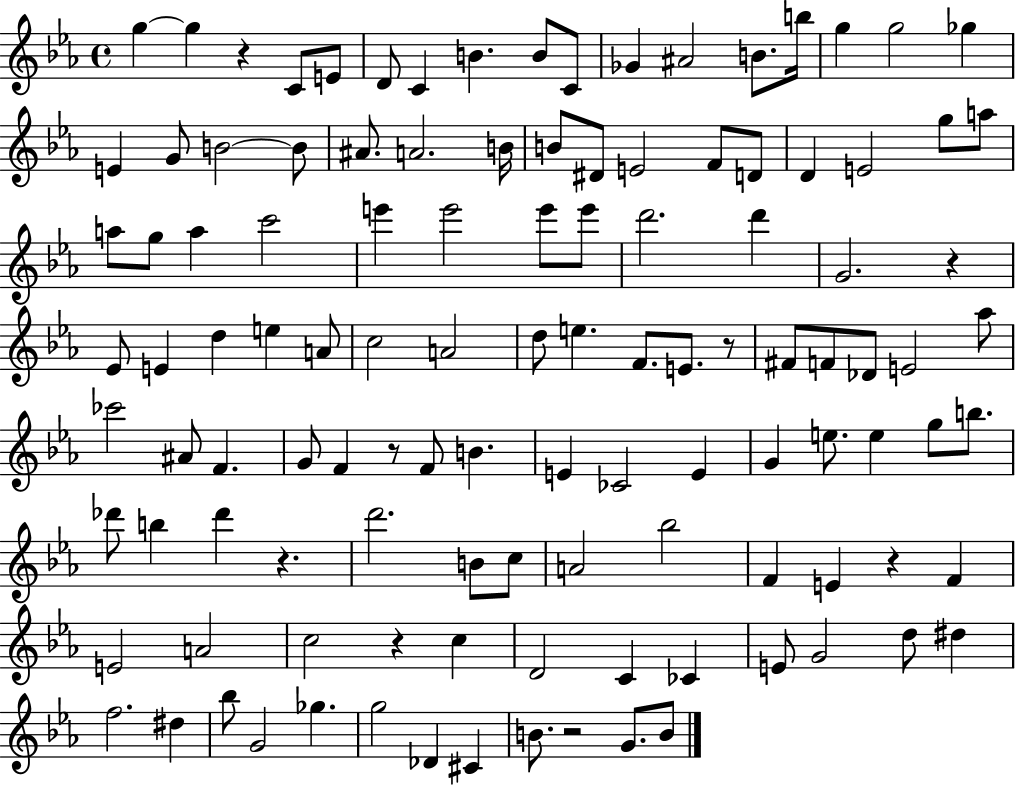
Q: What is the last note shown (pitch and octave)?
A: B4